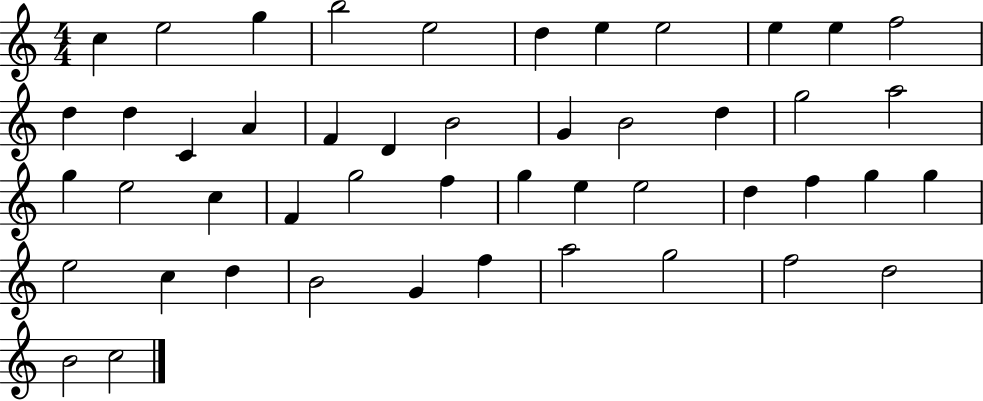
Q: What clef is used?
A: treble